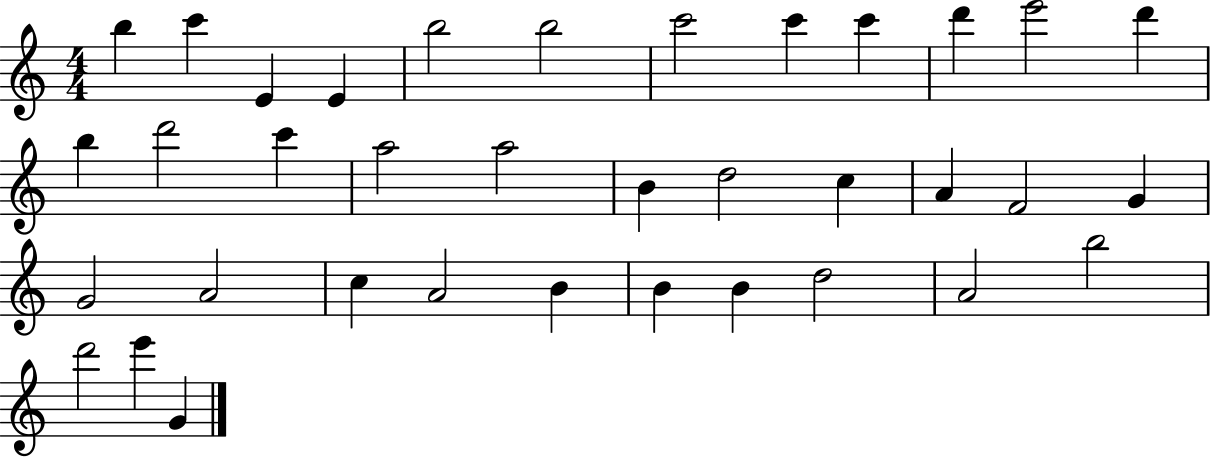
X:1
T:
M:4/4
L:1/8
K:C
b2 c'2 E2 E2 | b4 b4 | c'4 c'2 c'2 | d'2 e'4 d'2 |
b2 d'4 c'2 | a4 a4 | B2 d4 c2 | A2 F4 G2 |
G4 A4 | c2 A4 B2 | B2 B2 d4 | A4 b4 |
d'4 e'2 G2 |]